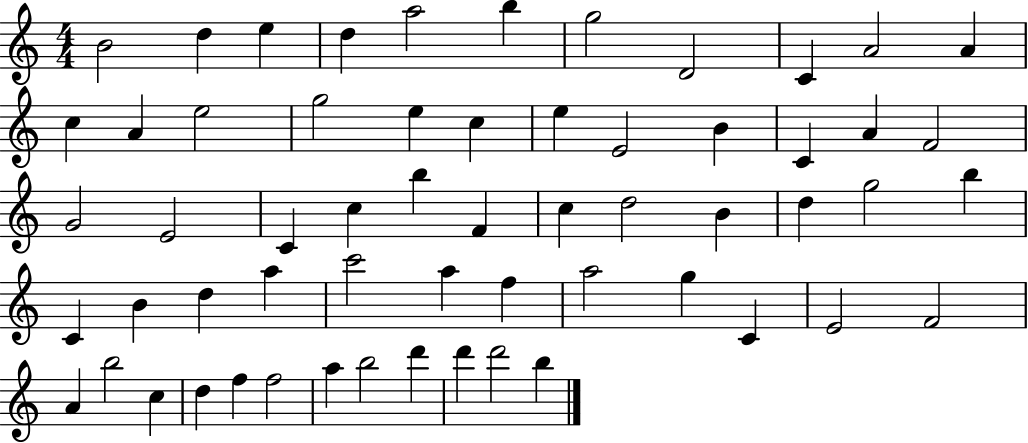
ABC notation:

X:1
T:
M:4/4
L:1/8
K:C
B4 d2 e2 | d2 a4 b2 | g4 D4 | C2 A4 A2 |
c2 A2 e4 | g4 e2 c2 | e2 E4 B2 | C2 A2 F4 |
G4 E4 | C2 c2 b2 F2 | c2 d4 B2 | d2 g4 b2 |
C2 B2 d2 a2 | c'4 a2 f2 | a4 g2 C2 | E4 F4 |
A2 b4 c2 | d2 f2 f4 | a2 b4 d'2 | d'2 d'4 b2 |]